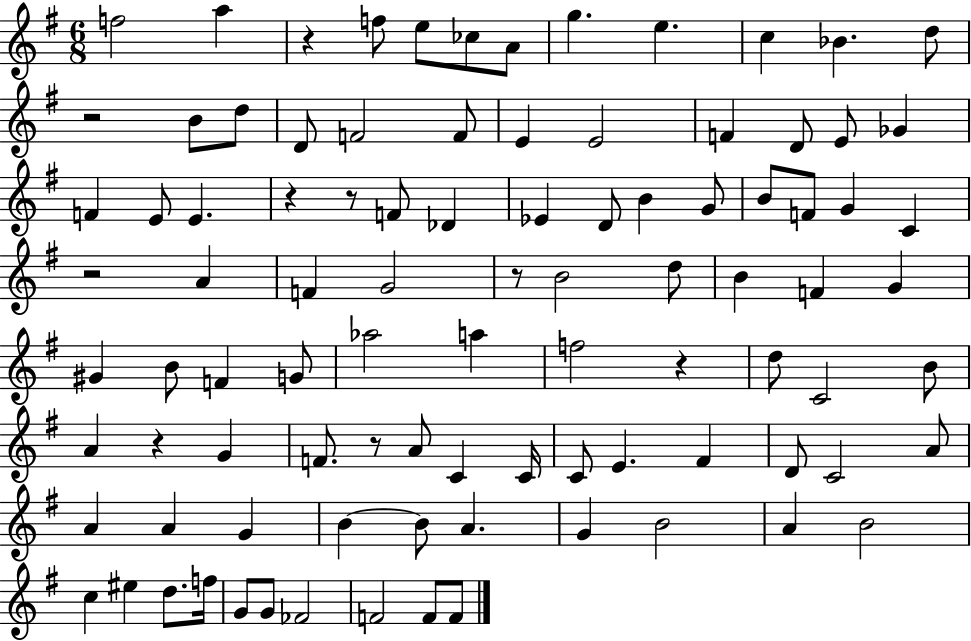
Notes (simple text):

F5/h A5/q R/q F5/e E5/e Cb5/e A4/e G5/q. E5/q. C5/q Bb4/q. D5/e R/h B4/e D5/e D4/e F4/h F4/e E4/q E4/h F4/q D4/e E4/e Gb4/q F4/q E4/e E4/q. R/q R/e F4/e Db4/q Eb4/q D4/e B4/q G4/e B4/e F4/e G4/q C4/q R/h A4/q F4/q G4/h R/e B4/h D5/e B4/q F4/q G4/q G#4/q B4/e F4/q G4/e Ab5/h A5/q F5/h R/q D5/e C4/h B4/e A4/q R/q G4/q F4/e. R/e A4/e C4/q C4/s C4/e E4/q. F#4/q D4/e C4/h A4/e A4/q A4/q G4/q B4/q B4/e A4/q. G4/q B4/h A4/q B4/h C5/q E#5/q D5/e. F5/s G4/e G4/e Fb4/h F4/h F4/e F4/e